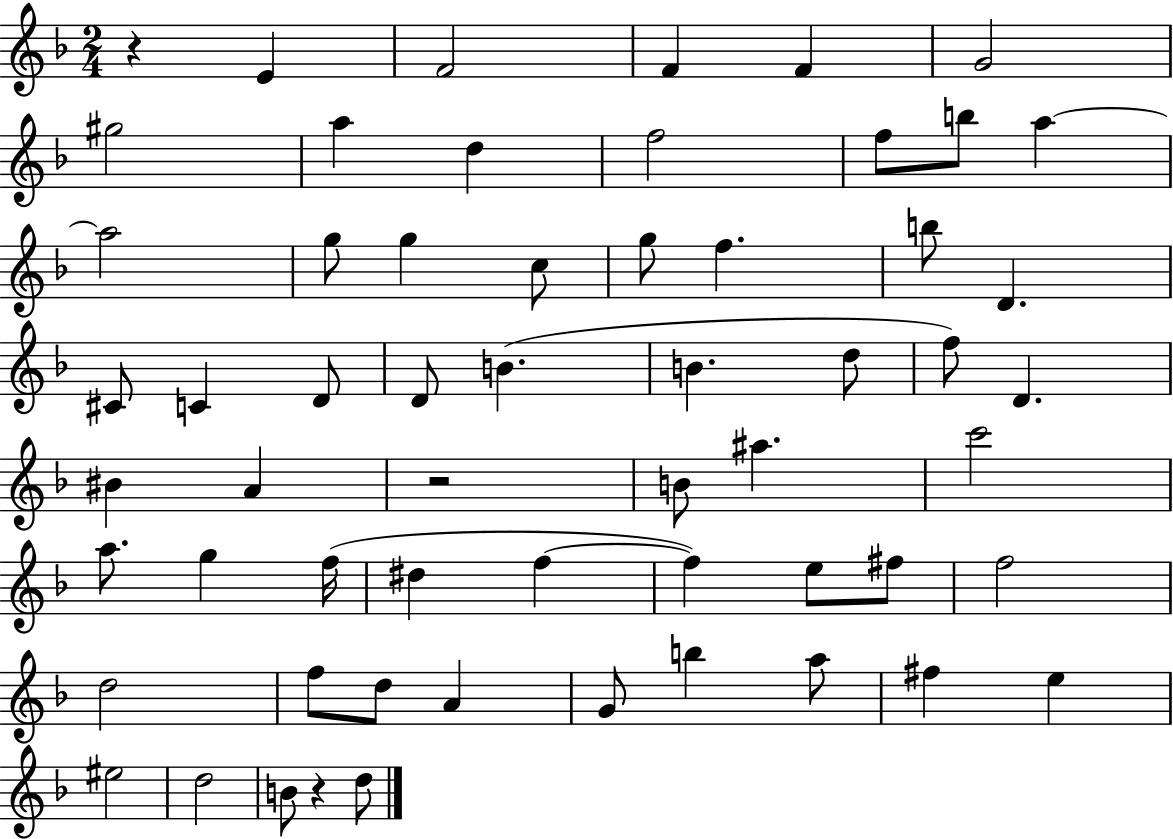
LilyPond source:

{
  \clef treble
  \numericTimeSignature
  \time 2/4
  \key f \major
  r4 e'4 | f'2 | f'4 f'4 | g'2 | \break gis''2 | a''4 d''4 | f''2 | f''8 b''8 a''4~ | \break a''2 | g''8 g''4 c''8 | g''8 f''4. | b''8 d'4. | \break cis'8 c'4 d'8 | d'8 b'4.( | b'4. d''8 | f''8) d'4. | \break bis'4 a'4 | r2 | b'8 ais''4. | c'''2 | \break a''8. g''4 f''16( | dis''4 f''4~ | f''4) e''8 fis''8 | f''2 | \break d''2 | f''8 d''8 a'4 | g'8 b''4 a''8 | fis''4 e''4 | \break eis''2 | d''2 | b'8 r4 d''8 | \bar "|."
}